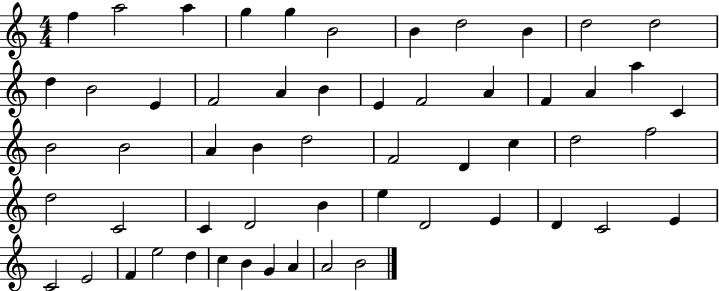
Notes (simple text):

F5/q A5/h A5/q G5/q G5/q B4/h B4/q D5/h B4/q D5/h D5/h D5/q B4/h E4/q F4/h A4/q B4/q E4/q F4/h A4/q F4/q A4/q A5/q C4/q B4/h B4/h A4/q B4/q D5/h F4/h D4/q C5/q D5/h F5/h D5/h C4/h C4/q D4/h B4/q E5/q D4/h E4/q D4/q C4/h E4/q C4/h E4/h F4/q E5/h D5/q C5/q B4/q G4/q A4/q A4/h B4/h